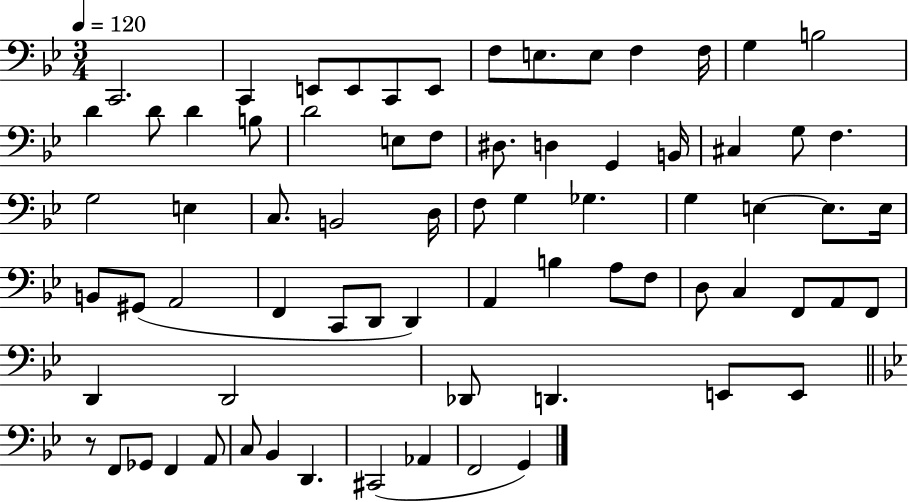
{
  \clef bass
  \numericTimeSignature
  \time 3/4
  \key bes \major
  \tempo 4 = 120
  c,2. | c,4 e,8 e,8 c,8 e,8 | f8 e8. e8 f4 f16 | g4 b2 | \break d'4 d'8 d'4 b8 | d'2 e8 f8 | dis8. d4 g,4 b,16 | cis4 g8 f4. | \break g2 e4 | c8. b,2 d16 | f8 g4 ges4. | g4 e4~ e8. e16 | \break b,8 gis,8( a,2 | f,4 c,8 d,8 d,4) | a,4 b4 a8 f8 | d8 c4 f,8 a,8 f,8 | \break d,4 d,2 | des,8 d,4. e,8 e,8 | \bar "||" \break \key bes \major r8 f,8 ges,8 f,4 a,8 | c8 bes,4 d,4. | cis,2( aes,4 | f,2 g,4) | \break \bar "|."
}